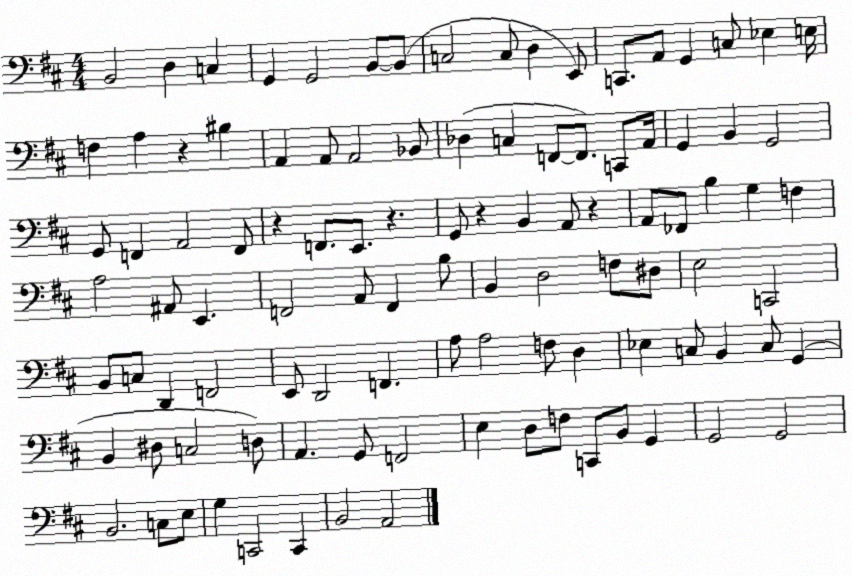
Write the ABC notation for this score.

X:1
T:
M:4/4
L:1/8
K:D clef=bass
B,,4 D,2 =C,2 | G,,2 G,,4 B,,- (B,, | =C,4 =C, D,2 E,,) | =C,,3/2 A,, G,,2 =C, _E,2 =E,/2 |
=F,2 A,2 z2 ^B,2 | A,,2 A,, A,,4 _B,, | (_D,2 =C,2 =F,,- =F,,3/2) =C,, A,,/2 | G,,2 B,,2 G,,4 |
G,, =F,,2 A,,4 =F,, | z2 =F,,3/2 E,,3/2 z3 | G,, z2 B,,2 A,, z2 | A,, _F,, B,2 G,2 =F,2 |
A,4 ^A,, E,,3 | =F,,4 A,, =F,,2 B, | B,,2 D,4 =F, ^D, | E,4 =C,,4 |
B,, =C, D,,2 =F,,4 | E,, D,,4 =F,,3 | A, A,4 =F, D,2 | _E,2 =C, B,,2 =C, (G,,2 |
B,,2 ^D, =C,4 =D,) | A,,3 G,, =F,,4 | E,2 D, =F, =C,, B,, G,,2 | G,,4 G,,4 |
B,,6 =C, E, | G,2 =C,,4 =C,,2 | B,,4 A,,4 |]